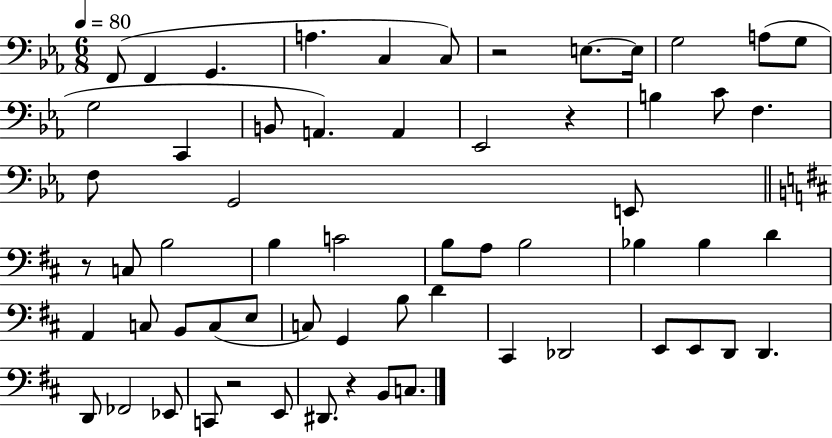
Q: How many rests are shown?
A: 5